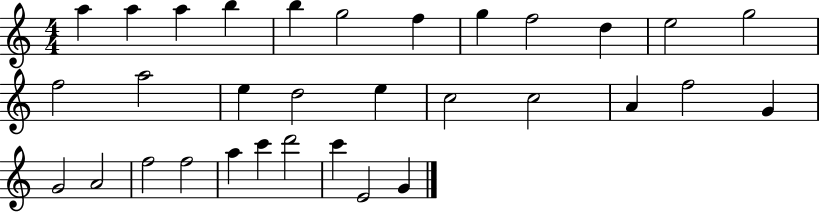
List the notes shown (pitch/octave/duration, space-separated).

A5/q A5/q A5/q B5/q B5/q G5/h F5/q G5/q F5/h D5/q E5/h G5/h F5/h A5/h E5/q D5/h E5/q C5/h C5/h A4/q F5/h G4/q G4/h A4/h F5/h F5/h A5/q C6/q D6/h C6/q E4/h G4/q